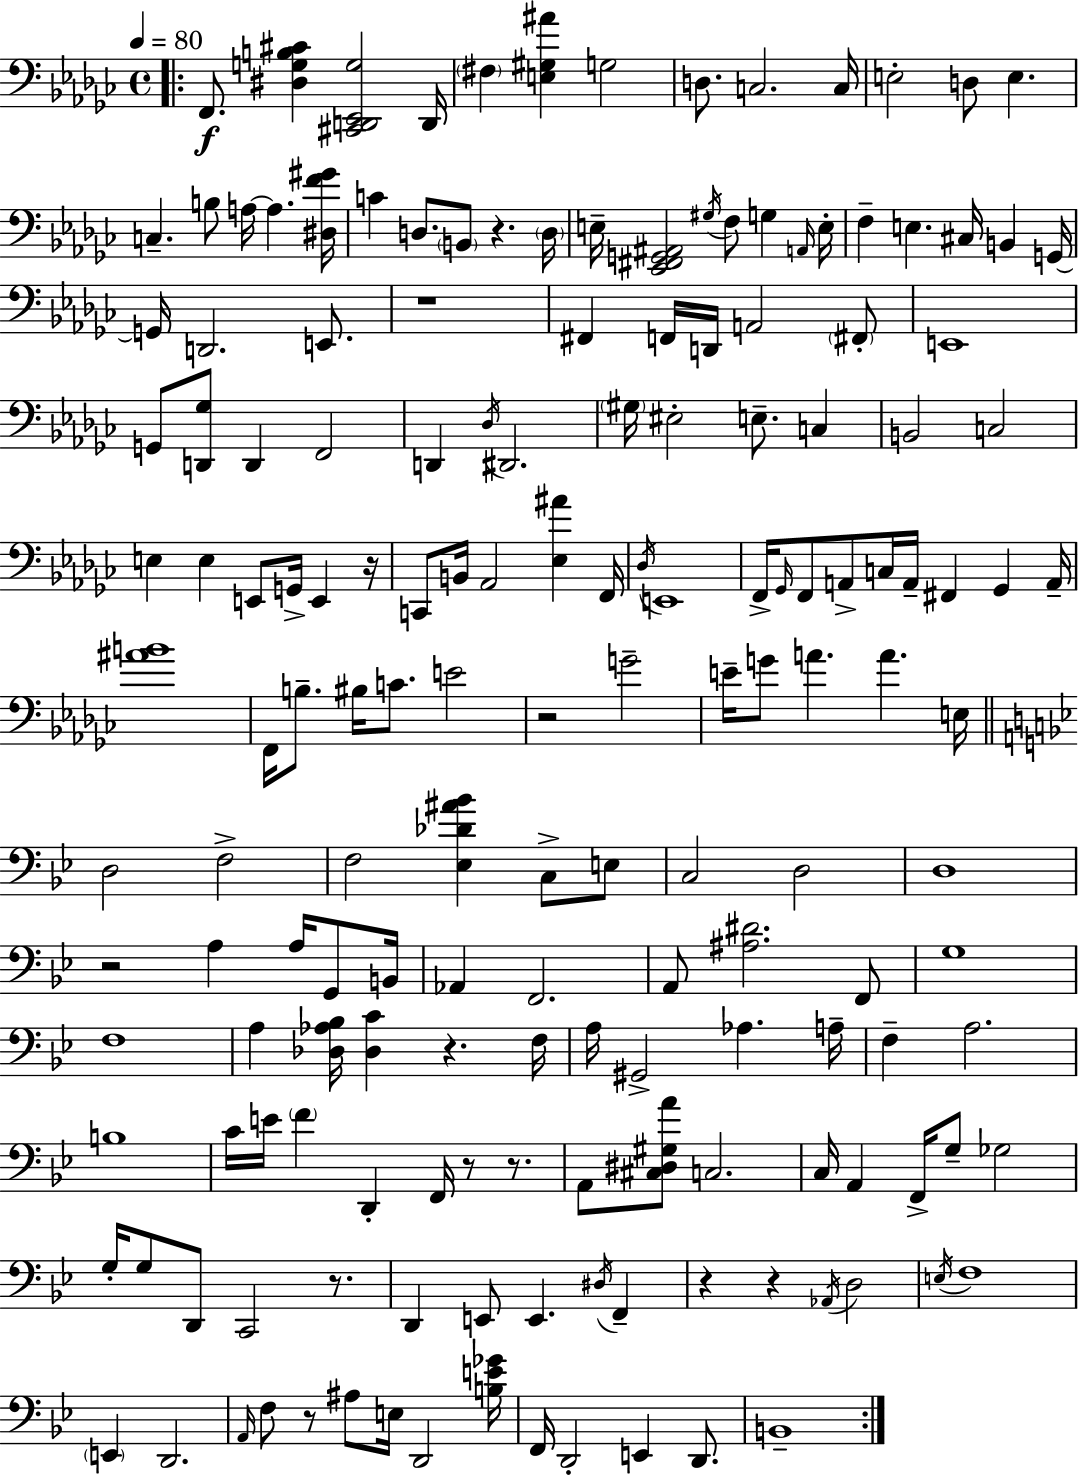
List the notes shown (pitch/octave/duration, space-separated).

F2/e. [D#3,G3,B3,C#4]/q [C#2,D2,Eb2,G3]/h D2/s F#3/q [E3,G#3,A#4]/q G3/h D3/e. C3/h. C3/s E3/h D3/e E3/q. C3/q. B3/e A3/s A3/q. [D#3,F4,G#4]/s C4/q D3/e. B2/e R/q. D3/s E3/s [Eb2,F#2,G2,A#2]/h {G#3/s} F3/e G3/q {A2/s} E3/s F3/q E3/q. C#3/s B2/q G2/s G2/s D2/h. E2/e. R/w F#2/q F2/s D2/s A2/h F#2/e E2/w G2/e [D2,Gb3]/e D2/q F2/h D2/q {Db3/s} D#2/h. G#3/s E#3/h E3/e. C3/q B2/h C3/h E3/q E3/q E2/e G2/s E2/q R/s C2/e B2/s Ab2/h [Eb3,A#4]/q F2/s {Db3/s} E2/w F2/s {Gb2/s} F2/e A2/e C3/s A2/s F#2/q Gb2/q A2/s [A#4,B4]/w F2/s B3/e. B#3/s C4/e. E4/h R/h G4/h E4/s G4/e A4/q. A4/q. E3/s D3/h F3/h F3/h [Eb3,Db4,A#4,Bb4]/q C3/e E3/e C3/h D3/h D3/w R/h A3/q A3/s G2/e B2/s Ab2/q F2/h. A2/e [A#3,D#4]/h. F2/e G3/w F3/w A3/q [Db3,Ab3,Bb3]/s [Db3,C4]/q R/q. F3/s A3/s G#2/h Ab3/q. A3/s F3/q A3/h. B3/w C4/s E4/s F4/q D2/q F2/s R/e R/e. A2/e [C#3,D#3,G#3,A4]/e C3/h. C3/s A2/q F2/s G3/e Gb3/h G3/s G3/e D2/e C2/h R/e. D2/q E2/e E2/q. {D#3/s} F2/q R/q R/q {Ab2/s} D3/h {E3/s} F3/w E2/q D2/h. {A2/s} F3/e R/e A#3/e E3/s D2/h [B3,E4,Gb4]/s F2/s D2/h E2/q D2/e. B2/w